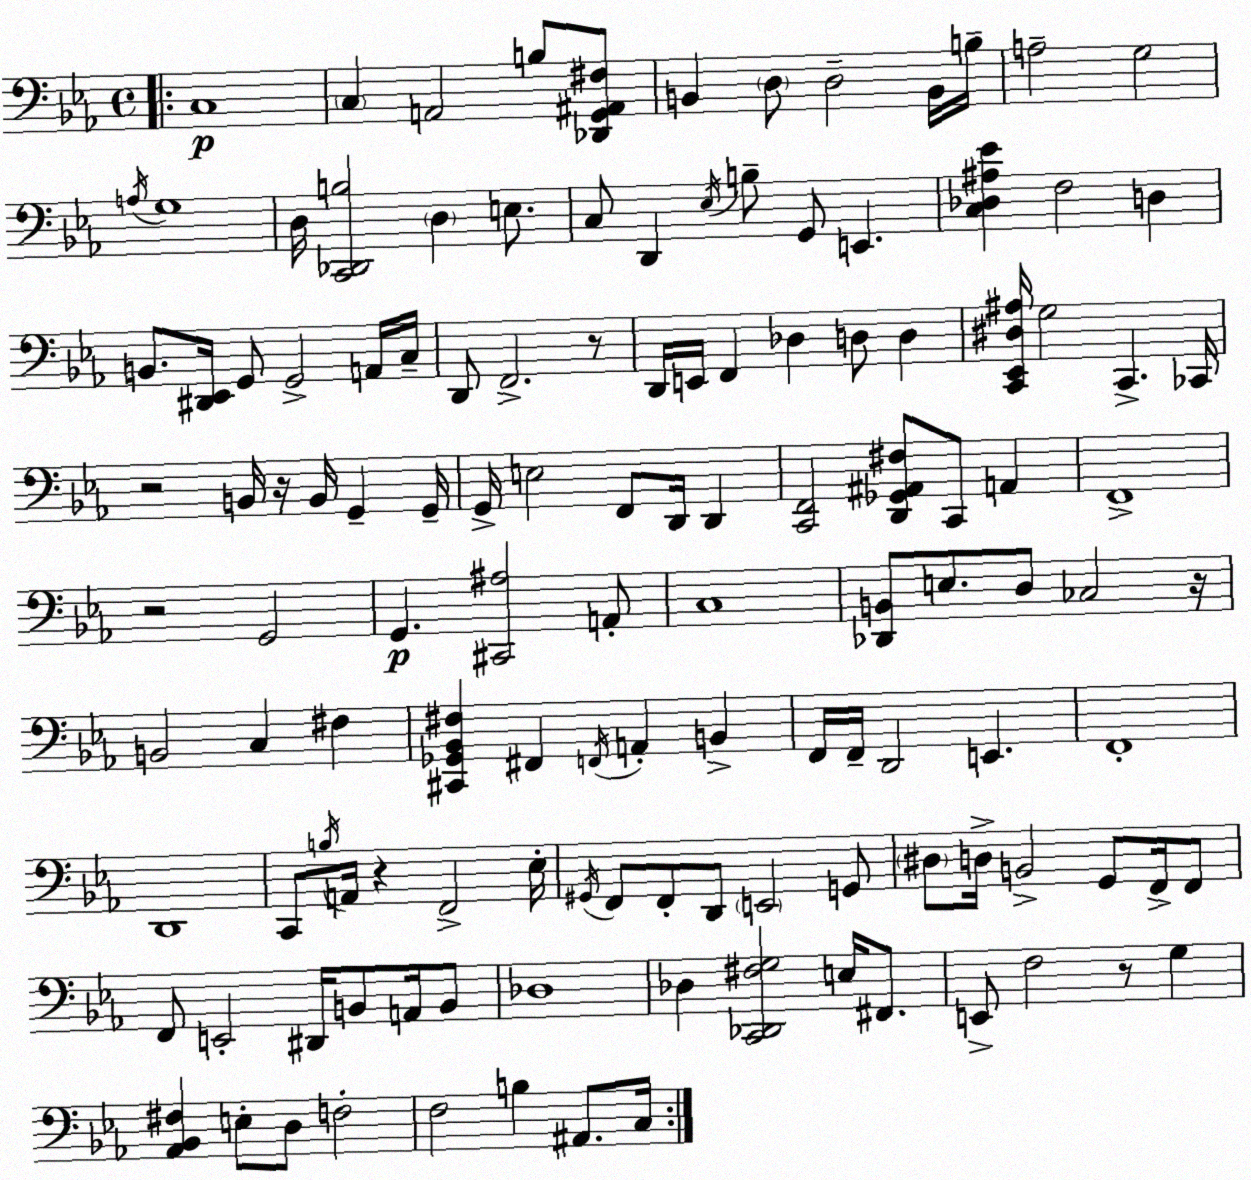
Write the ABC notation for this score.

X:1
T:
M:C
L:1/8
K:Eb clef=bass
|: !p!C,8 | C,2 =A,,4 =B, [_D,,G,,^A,,^F,] | =B,,2 D, !tenuto!D,4 =B,,/2 !tenuto!=B,/2 | !tenuto!=A,4 G,4 |
{/=A,/2} G,8 | D,/2 [C,,_D,,=B,]4 =D,2 =E,3/2 | C, D,,2 {/E,/2} !tenuto!=B, G,, =E,,3 | [C,_D,^A,E]2 F,4 =D,2 |
=B,,3/2 [^D,,E,,]/2 G,, !accent!G,,4 =A,,/2 !tenuto!C,/2 | D,, !accent!F,,6 z | D,,/2 =E,,/2 F,,2 _D,2 =D, =D,2 | [C,,E,,^D,^A,]/2 G,4 !accent!C,,3 _C,,/2 |
z4 =B,,/2 z/2 =B,,/2 !tenuto!G,,2 !tenuto!G,,/2 | !accent!G,,/2 =E,4 F,, D,,/2 D,,2 | [C,,F,,]4 [D,,_G,,^A,,^F,] C,, =A,,2 | !accent!F,,8 |
z4 G,,4 | !p!G,,3 [^C,,^A,]4 .=A,, | C,8 | [_D,,=B,,] =E,3/2 =D, _C,4 z/2 |
=B,,4 C,2 ^F,2 | [^C,,_G,,B,,^F,]2 ^F,,2 {/=F,,/2} .=A,,2 !accent!=B,,2 | F,,/2 !tenuto!F,,/2 D,,4 =E,,3 | .F,,8 |
D,,8 | C,, {/=B,/2} =A,,/2 z2 !accent!F,,4 .E,/2 | {/^G,,/2} F,, .F,, D,, =E,,4 =G,, | ^D, !accent!=D,/2 !accent!=B,,4 G,, !accent!F,,/2 F,, |
F,, .=E,,4 ^D,,/2 =B,, =A,,/2 =B,, | _D,8 | _D,2 [C,,_D,,^F,G,]4 =E,/2 ^F,,3/2 | !accent!=E,, F,4 z G,2 |
[A,,B,,^F,]2 .=E, D, .=F,4 | F,4 =B,2 ^A,,3/2 C,/2 :|